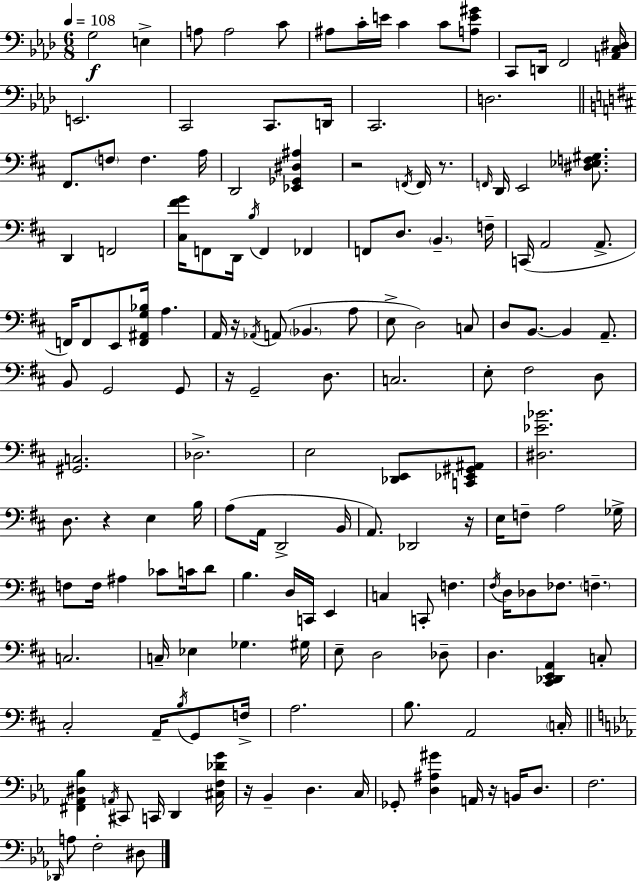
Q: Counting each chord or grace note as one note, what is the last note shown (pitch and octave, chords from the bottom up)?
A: D#3